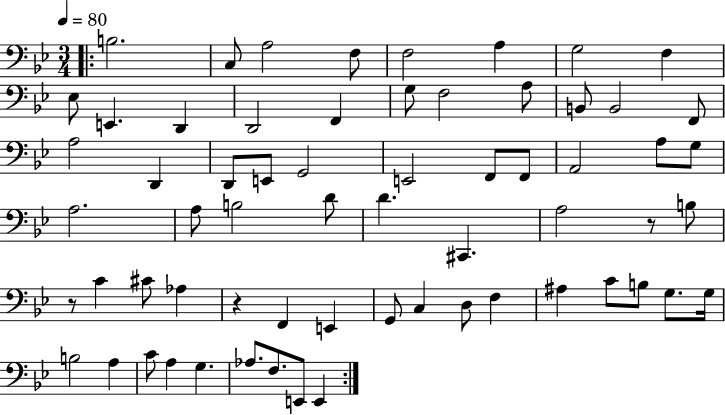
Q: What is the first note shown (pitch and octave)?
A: B3